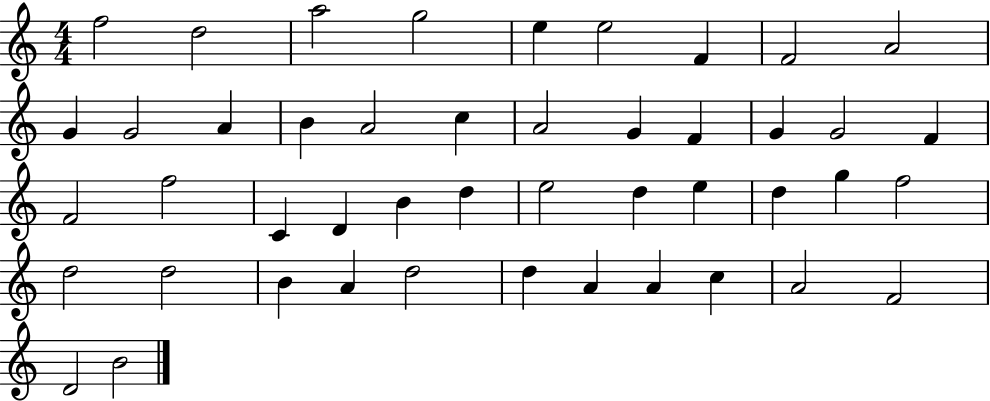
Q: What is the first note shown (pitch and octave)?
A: F5